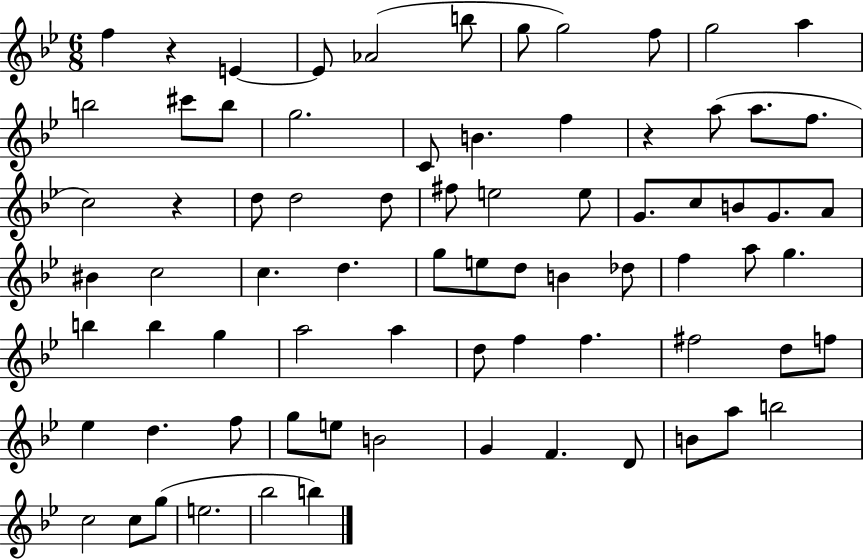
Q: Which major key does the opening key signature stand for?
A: Bb major